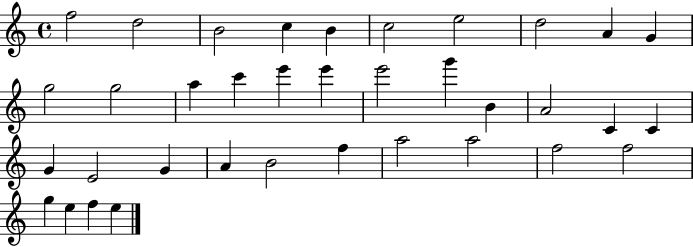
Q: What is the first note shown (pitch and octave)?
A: F5